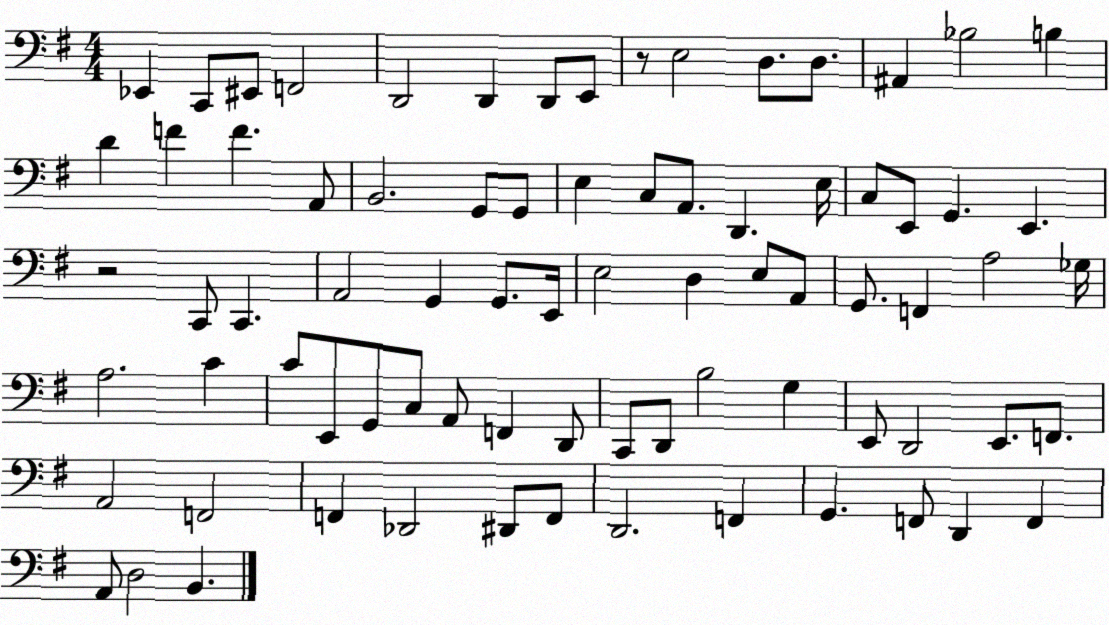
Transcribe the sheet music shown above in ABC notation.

X:1
T:
M:4/4
L:1/8
K:G clef=bass
_E,,2 C,, ^E,, =F,,4 | D,,4 D,,2 D,, E,, | z E,4 D,3/2 D,3/2 | ^A,,2 _B,4 =B,2 |
D2 =F2 =F3 A,, | B,,6 G,, G,, | E,2 C, A,,3/2 D,,3 E,/2 | C, E,, G,,3 E,,3 |
z4 C,, C,,3 | A,,4 G,,2 G,,3/2 E,,/2 | E,4 D,2 E, A,, | G,,3/2 =F,,2 A,4 _G,/2 |
A,6 C2 | C E,, G,, C, A,, =F,,2 D,, | C,, D,, B,4 G,2 | E,, D,,4 E,,3/2 =F,,3/2 |
A,,4 =F,,4 | =F,,2 _D,,4 ^D,, =F,, | D,,6 =F,,2 | G,,3 =F,, D,,2 =F,,2 |
A,, D,4 B,,3 |]